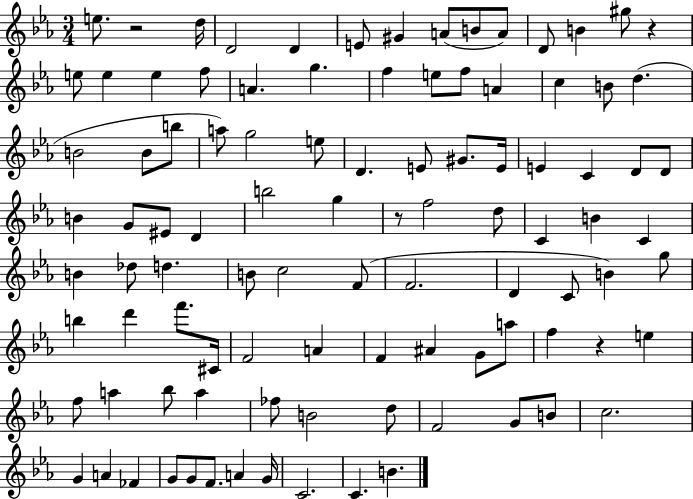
X:1
T:
M:3/4
L:1/8
K:Eb
=e3/2 z4 d/2 | D4 D2 | =E ^G2 (=A =B =A) | D =B2 ^g z2 |
=e =e2 =e2 f | =A3 g3 | f2 =e f =A2 | c2 =B (d3 |
=B4 =B =b | =a) g4 =e | D3 =E ^G3/2 =E/2 | =E2 C2 D D |
=B2 G ^E D2 | =b4 g2 | z f4 d | C2 =B2 C2 |
=B2 _d =d3 | =B c4 (F | F6 | D2 C =B2) g |
=b2 d'2 f'3/2 ^C/2 | F4 =A2 | F2 ^A2 G =a | f2 z2 =e2 |
f =a2 b =a2 | _f =B4 d | F4 G =B | c6 |
G2 =A2 _F2 | G G F3/2 =A2 G/2 | C6 | C3 =B3 |]